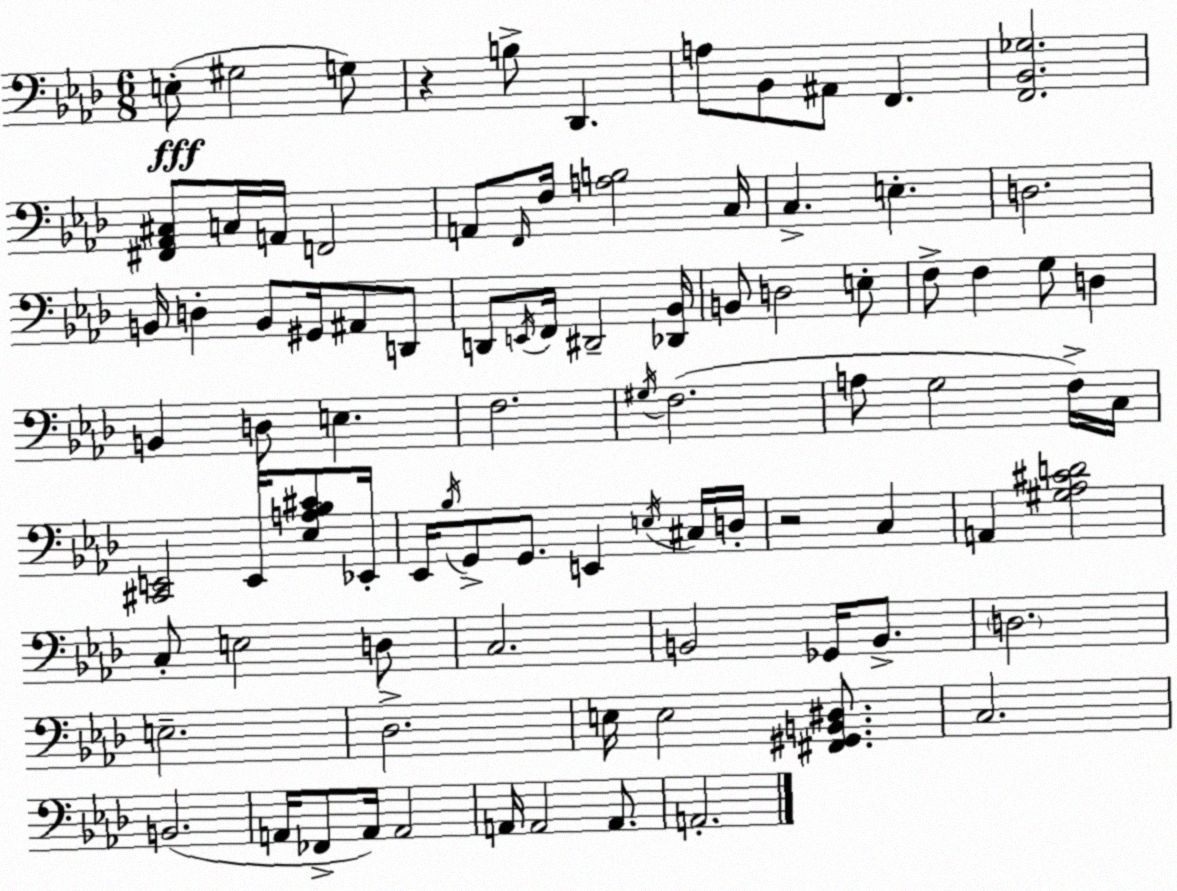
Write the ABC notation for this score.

X:1
T:
M:6/8
L:1/8
K:Ab clef=bass
(!fff!.=E, ^G,4 =G,) | z2 !accent!=B, D,,3 | =A, B,, ^A,, F,,3 | [F,,B,,_G,]6 |
[^F,,A,,^C,] =C,/2 =A,,/2 =F,,4 | =A,, {F,,/2} F,/2 [=A,=B,]4 C,/2 | !accent!C,3 .=E,3 | =D,6 |
=B,,/2 .=D,2 =B,, ^G,,/2 ^A,, =D,, | =D,, {/=E,,/2} F,,/2 !tenuto!^D,,4 [_D,,B,,]/2 | =B,, =D,4 .=E, | !accent!F, F,2 G, =D,2 |
=B,,2 =D, =E,3 | F,6 | {/^G,/2} (F,6 | =A, G,4 !accent!F,/2) C,/2 |
[^C,,=E,,]4 =E,,/2 [_E,=A,B,^C] ._E,,/2 | E,,/2 {/B,/2} !accent!G,, G,,3/2 =E,,2 {/=E,/2} ^C,/2 .=D,/2 | z4 C,2 | =A,,2 [^G,_A,^C=D]4 |
.C, =E,4 =D, | C,6 | =B,,4 _G,,/2 !accent!=B,,3/2 | =D,6 |
!tenuto!=E,6 | !accent!D,6 | =E,/2 =E,4 [^F,,^G,,=B,,^D,]3/2 | C,6 |
(=B,,6 | =A,,/2 !accent!_F,, =A,,/2) =A,,4 | =A,,/2 =A,,4 =A,,3/2 | .=A,,6 |]